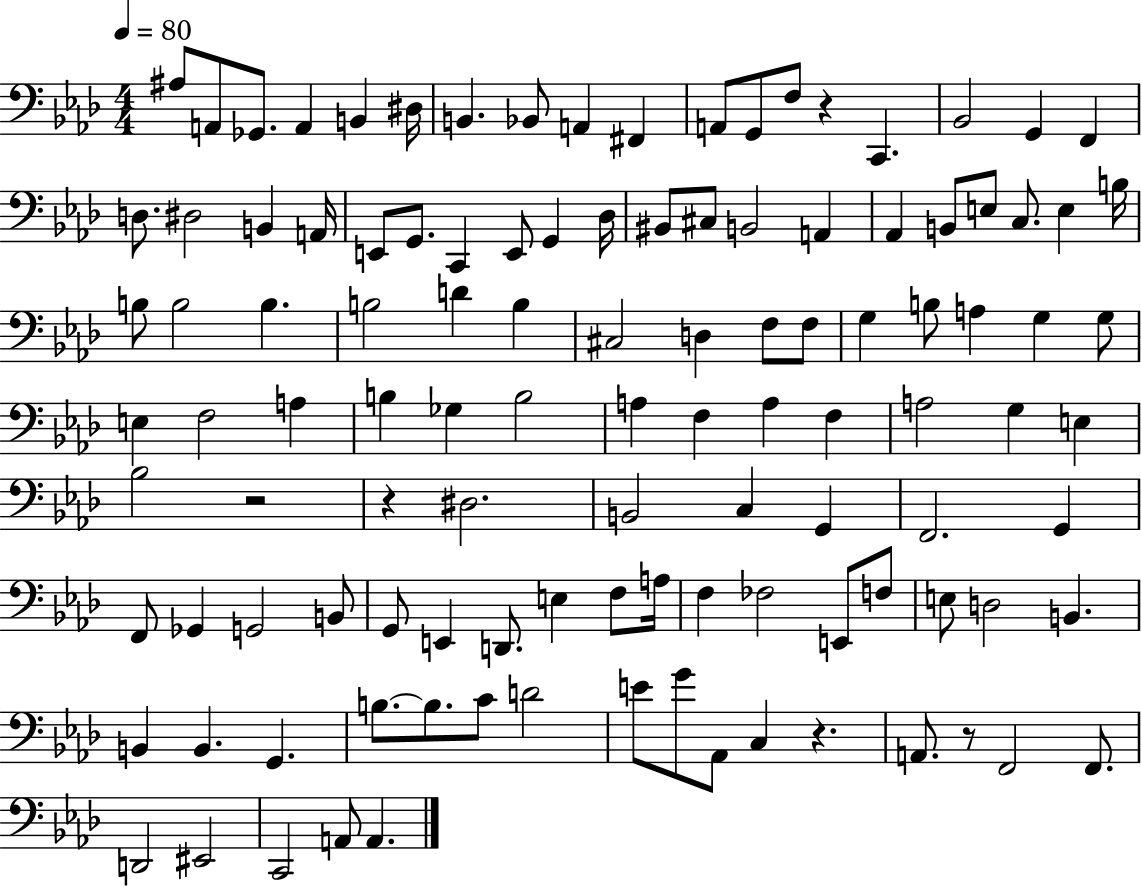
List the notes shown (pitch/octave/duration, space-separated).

A#3/e A2/e Gb2/e. A2/q B2/q D#3/s B2/q. Bb2/e A2/q F#2/q A2/e G2/e F3/e R/q C2/q. Bb2/h G2/q F2/q D3/e. D#3/h B2/q A2/s E2/e G2/e. C2/q E2/e G2/q Db3/s B#2/e C#3/e B2/h A2/q Ab2/q B2/e E3/e C3/e. E3/q B3/s B3/e B3/h B3/q. B3/h D4/q B3/q C#3/h D3/q F3/e F3/e G3/q B3/e A3/q G3/q G3/e E3/q F3/h A3/q B3/q Gb3/q B3/h A3/q F3/q A3/q F3/q A3/h G3/q E3/q Bb3/h R/h R/q D#3/h. B2/h C3/q G2/q F2/h. G2/q F2/e Gb2/q G2/h B2/e G2/e E2/q D2/e. E3/q F3/e A3/s F3/q Fb3/h E2/e F3/e E3/e D3/h B2/q. B2/q B2/q. G2/q. B3/e. B3/e. C4/e D4/h E4/e G4/e Ab2/e C3/q R/q. A2/e. R/e F2/h F2/e. D2/h E#2/h C2/h A2/e A2/q.